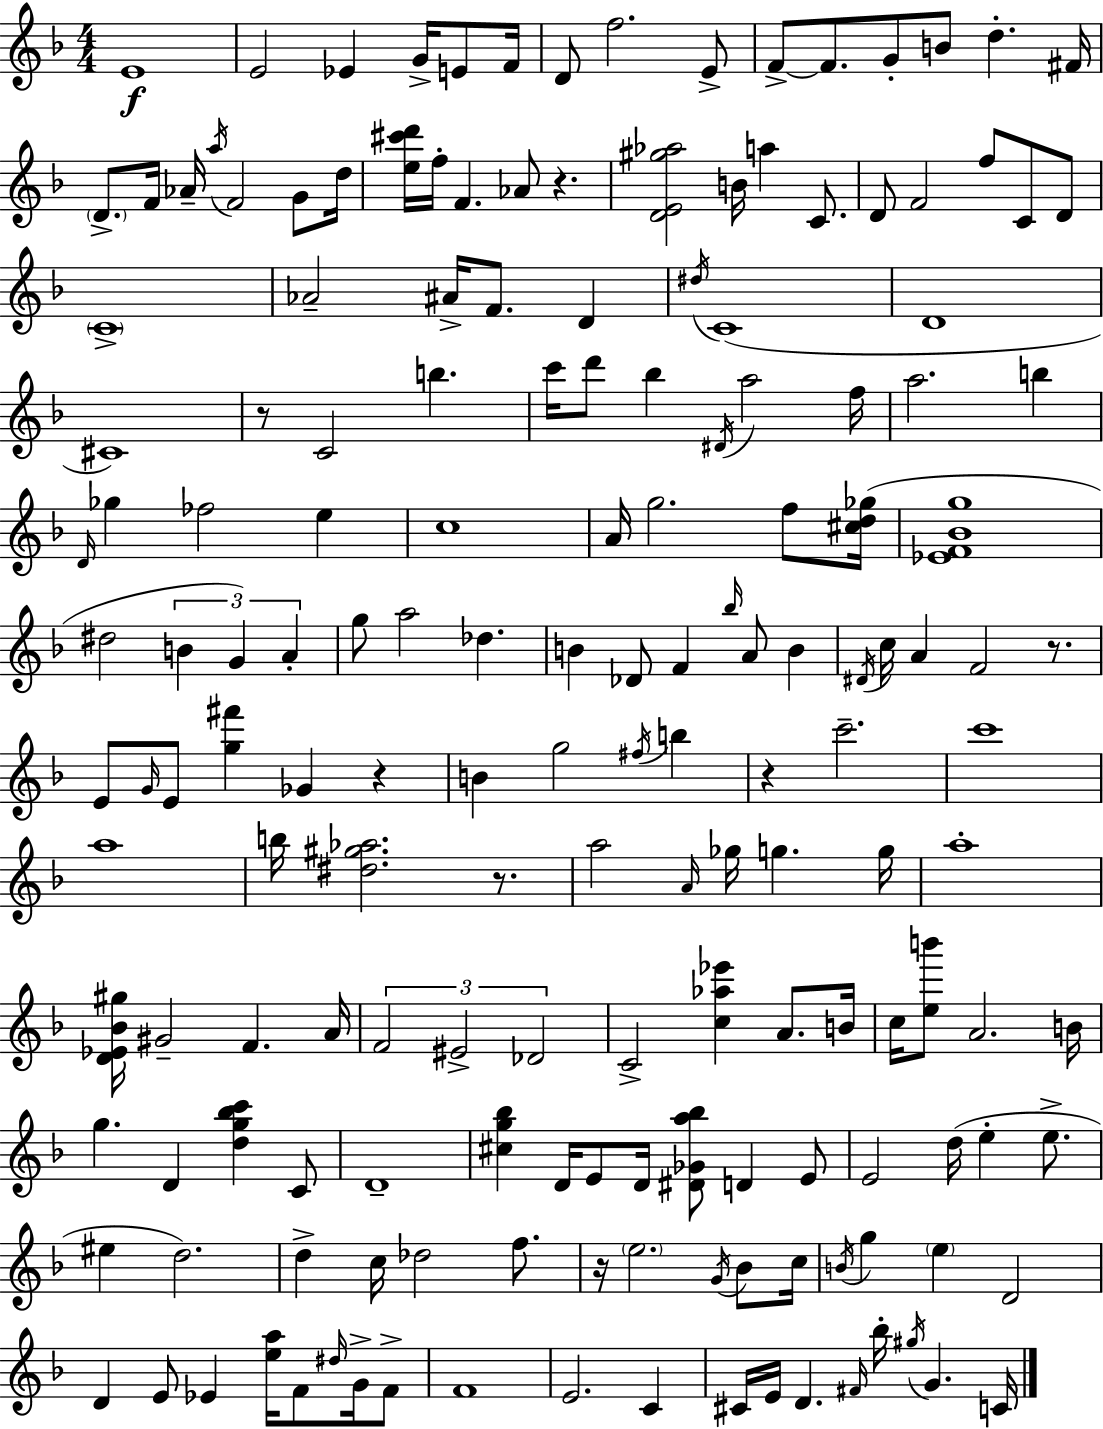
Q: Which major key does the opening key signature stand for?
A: F major